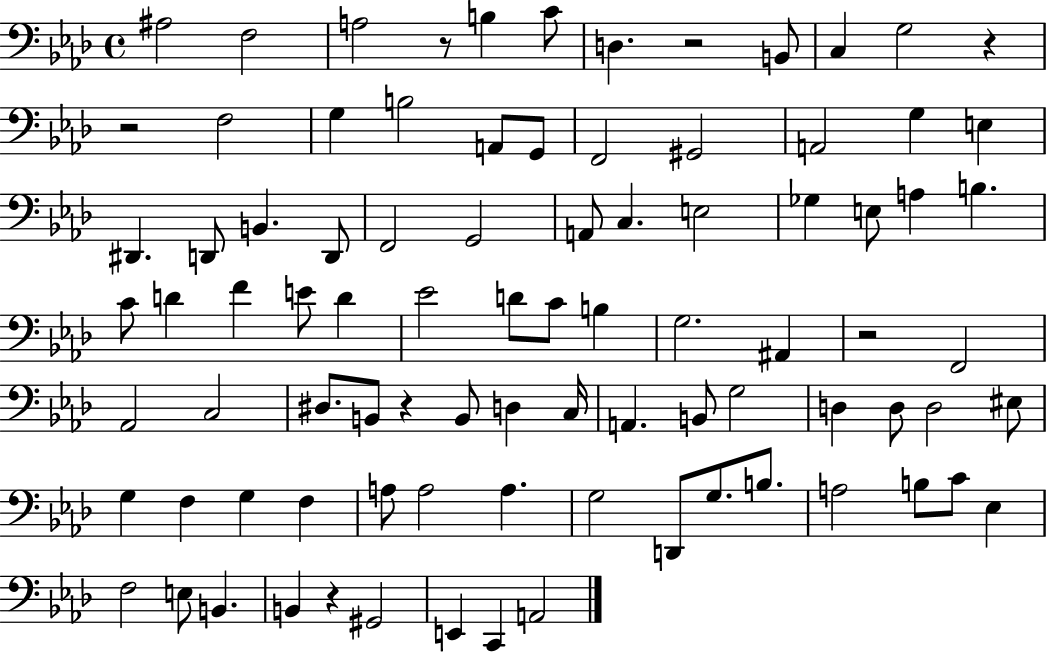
A#3/h F3/h A3/h R/e B3/q C4/e D3/q. R/h B2/e C3/q G3/h R/q R/h F3/h G3/q B3/h A2/e G2/e F2/h G#2/h A2/h G3/q E3/q D#2/q. D2/e B2/q. D2/e F2/h G2/h A2/e C3/q. E3/h Gb3/q E3/e A3/q B3/q. C4/e D4/q F4/q E4/e D4/q Eb4/h D4/e C4/e B3/q G3/h. A#2/q R/h F2/h Ab2/h C3/h D#3/e. B2/e R/q B2/e D3/q C3/s A2/q. B2/e G3/h D3/q D3/e D3/h E#3/e G3/q F3/q G3/q F3/q A3/e A3/h A3/q. G3/h D2/e G3/e. B3/e. A3/h B3/e C4/e Eb3/q F3/h E3/e B2/q. B2/q R/q G#2/h E2/q C2/q A2/h